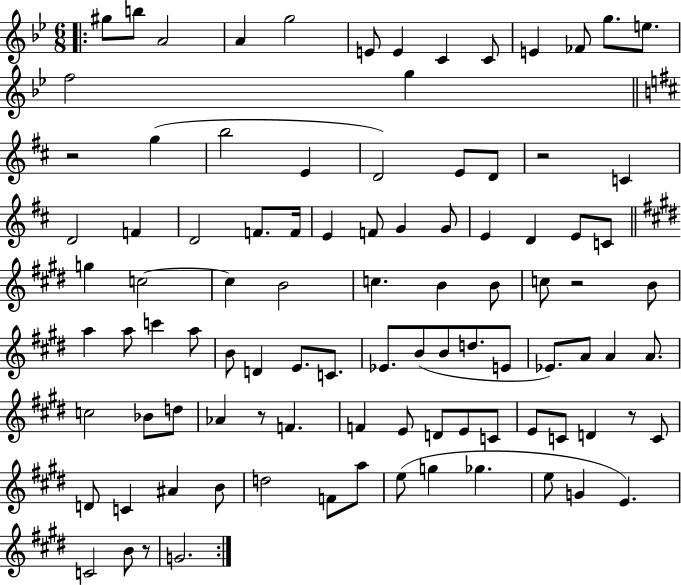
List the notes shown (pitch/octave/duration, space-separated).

G#5/e B5/e A4/h A4/q G5/h E4/e E4/q C4/q C4/e E4/q Fb4/e G5/e. E5/e. F5/h G5/q R/h G5/q B5/h E4/q D4/h E4/e D4/e R/h C4/q D4/h F4/q D4/h F4/e. F4/s E4/q F4/e G4/q G4/e E4/q D4/q E4/e C4/e G5/q C5/h C5/q B4/h C5/q. B4/q B4/e C5/e R/h B4/e A5/q A5/e C6/q A5/e B4/e D4/q E4/e. C4/e. Eb4/e. B4/e B4/e D5/e. E4/e Eb4/e. A4/e A4/q A4/e. C5/h Bb4/e D5/e Ab4/q R/e F4/q. F4/q E4/e D4/e E4/e C4/e E4/e C4/e D4/q R/e C4/e D4/e C4/q A#4/q B4/e D5/h F4/e A5/e E5/e G5/q Gb5/q. E5/e G4/q E4/q. C4/h B4/e R/e G4/h.